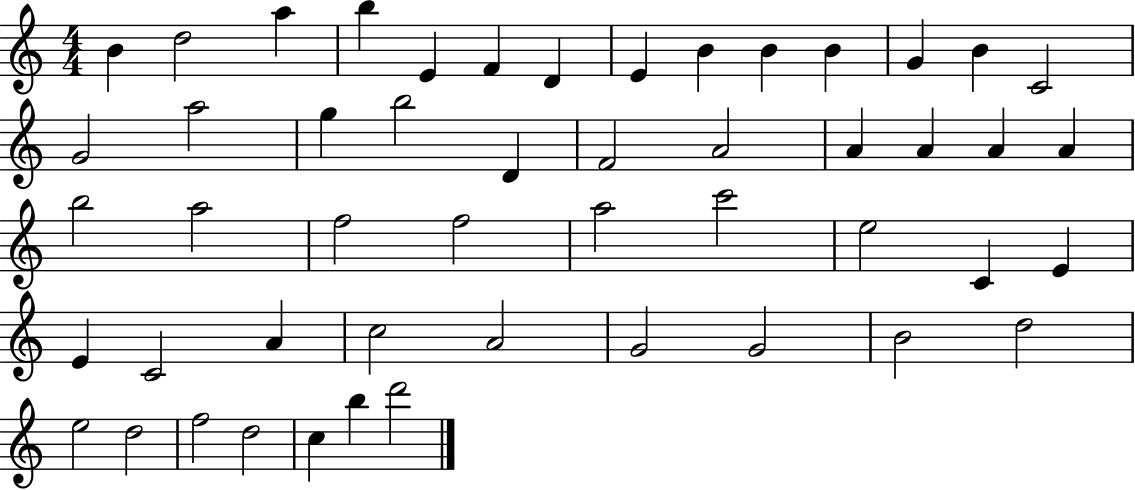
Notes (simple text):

B4/q D5/h A5/q B5/q E4/q F4/q D4/q E4/q B4/q B4/q B4/q G4/q B4/q C4/h G4/h A5/h G5/q B5/h D4/q F4/h A4/h A4/q A4/q A4/q A4/q B5/h A5/h F5/h F5/h A5/h C6/h E5/h C4/q E4/q E4/q C4/h A4/q C5/h A4/h G4/h G4/h B4/h D5/h E5/h D5/h F5/h D5/h C5/q B5/q D6/h